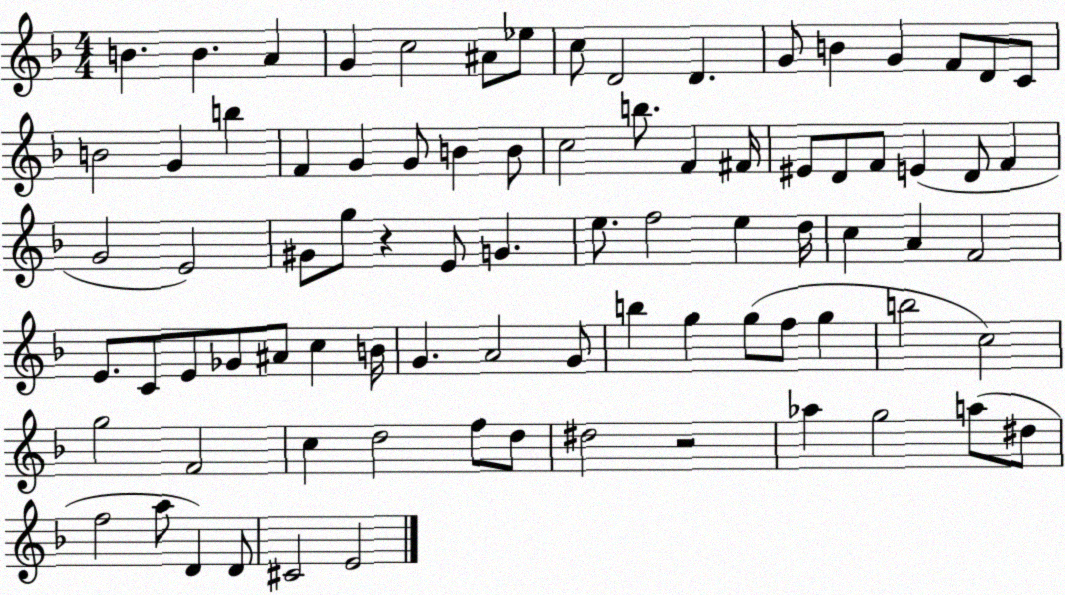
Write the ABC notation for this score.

X:1
T:
M:4/4
L:1/8
K:F
=B3 =B3 A2 | G2 c4 ^A _e | c D4 D3 | G =B2 G2 F D C |
=B4 G2 =b2 | F2 G2 G =B2 =B | c4 =b3/2 F2 ^F/2 | ^E D F (=E2 D F2 |
G4 E4) | ^G =g z2 E =G3 | e3/2 f4 e2 d/2 | c2 A2 F4 |
E3/2 C E _G ^A c2 =B/2 | G3 A4 G | =b2 g2 (g f g2 | =b4 c4) |
g4 F4 | c2 d4 f d | ^d4 z4 | _a2 g4 (=a ^d |
f4 a D2) D | ^C4 E4 |]